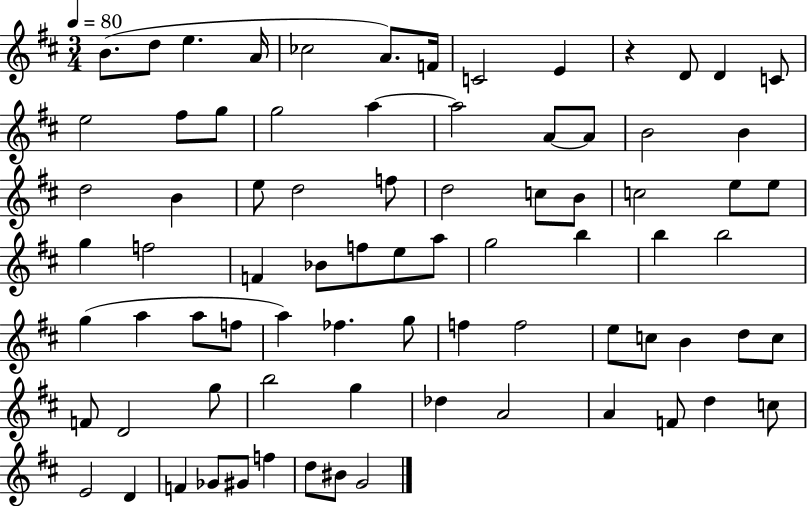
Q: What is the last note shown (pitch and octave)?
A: G4